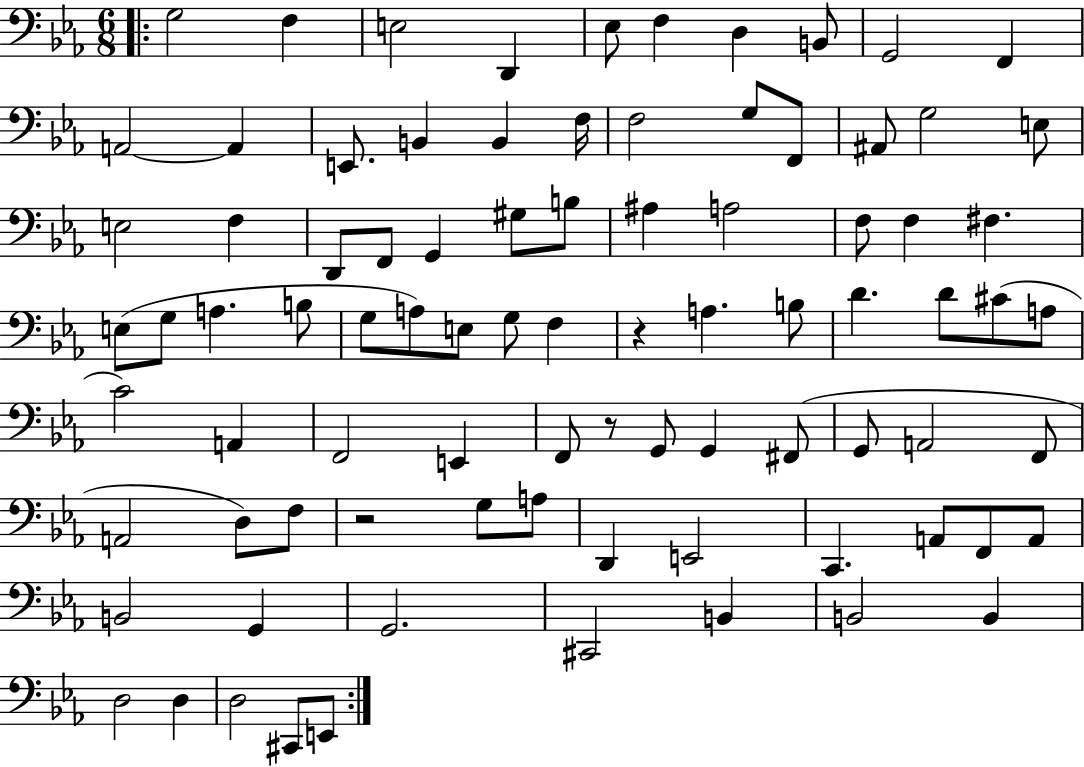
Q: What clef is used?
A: bass